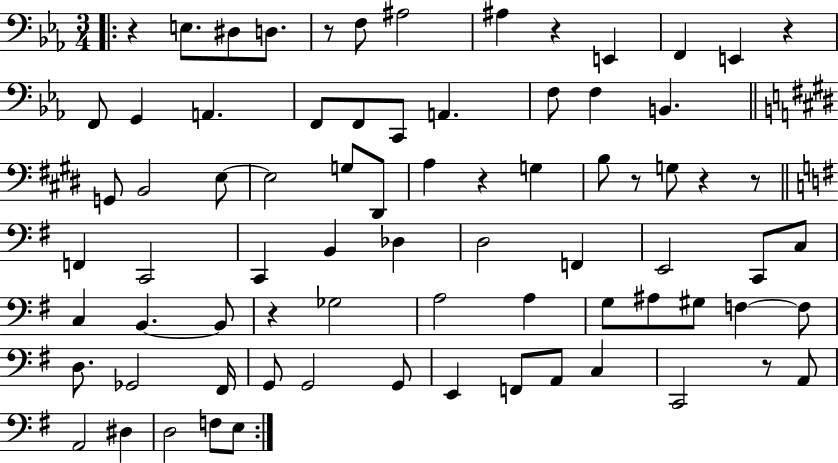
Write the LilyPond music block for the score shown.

{
  \clef bass
  \numericTimeSignature
  \time 3/4
  \key ees \major
  \repeat volta 2 { \bar ".|:" r4 e8. dis8 d8. | r8 f8 ais2 | ais4 r4 e,4 | f,4 e,4 r4 | \break f,8 g,4 a,4. | f,8 f,8 c,8 a,4. | f8 f4 b,4. | \bar "||" \break \key e \major g,8 b,2 e8~ | e2 g8 dis,8 | a4 r4 g4 | b8 r8 g8 r4 r8 | \break \bar "||" \break \key e \minor f,4 c,2 | c,4 b,4 des4 | d2 f,4 | e,2 c,8 c8 | \break c4 b,4.~ b,8 | r4 ges2 | a2 a4 | g8 ais8 gis8 f4~ f8 | \break d8. ges,2 fis,16 | g,8 g,2 g,8 | e,4 f,8 a,8 c4 | c,2 r8 a,8 | \break a,2 dis4 | d2 f8 e8 | }
}